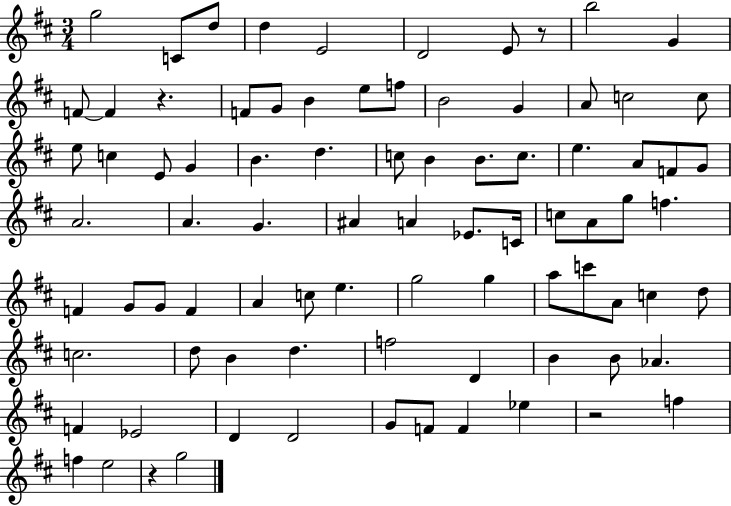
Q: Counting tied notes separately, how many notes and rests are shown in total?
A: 85